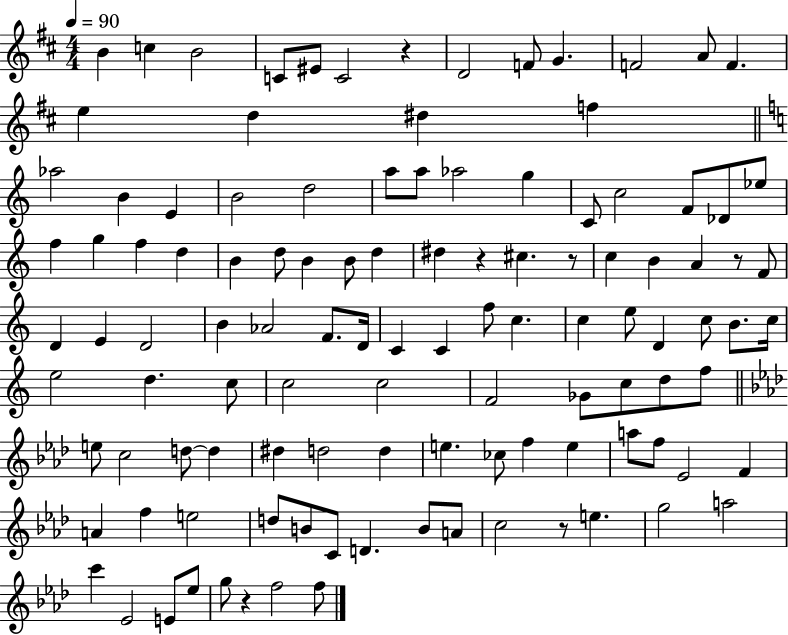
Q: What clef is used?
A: treble